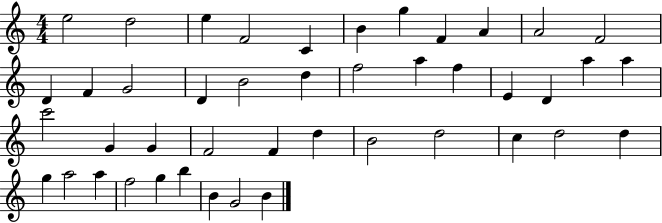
E5/h D5/h E5/q F4/h C4/q B4/q G5/q F4/q A4/q A4/h F4/h D4/q F4/q G4/h D4/q B4/h D5/q F5/h A5/q F5/q E4/q D4/q A5/q A5/q C6/h G4/q G4/q F4/h F4/q D5/q B4/h D5/h C5/q D5/h D5/q G5/q A5/h A5/q F5/h G5/q B5/q B4/q G4/h B4/q